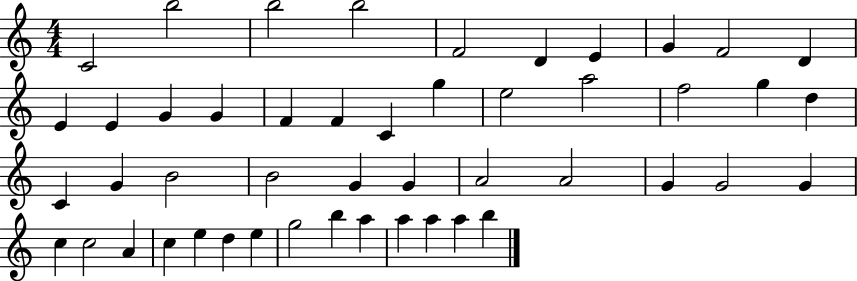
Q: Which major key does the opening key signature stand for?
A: C major